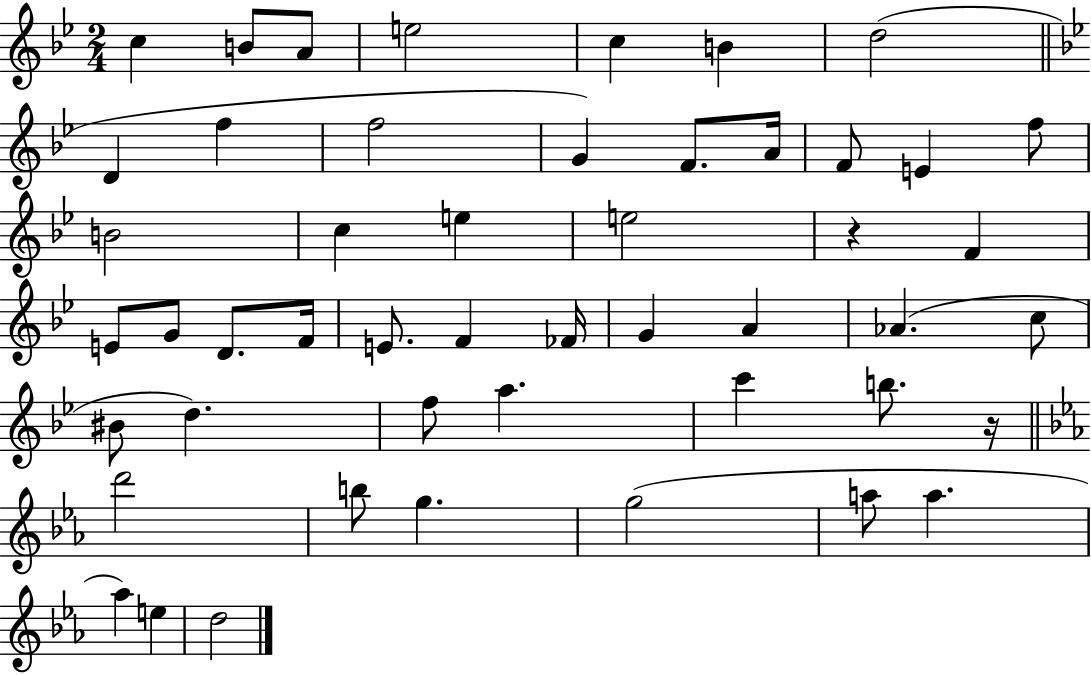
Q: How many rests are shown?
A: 2